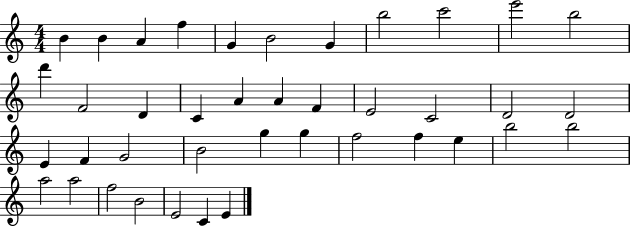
B4/q B4/q A4/q F5/q G4/q B4/h G4/q B5/h C6/h E6/h B5/h D6/q F4/h D4/q C4/q A4/q A4/q F4/q E4/h C4/h D4/h D4/h E4/q F4/q G4/h B4/h G5/q G5/q F5/h F5/q E5/q B5/h B5/h A5/h A5/h F5/h B4/h E4/h C4/q E4/q